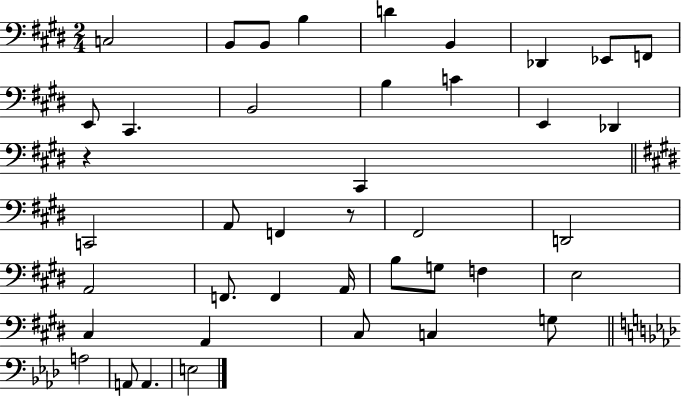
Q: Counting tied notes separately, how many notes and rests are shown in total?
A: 41